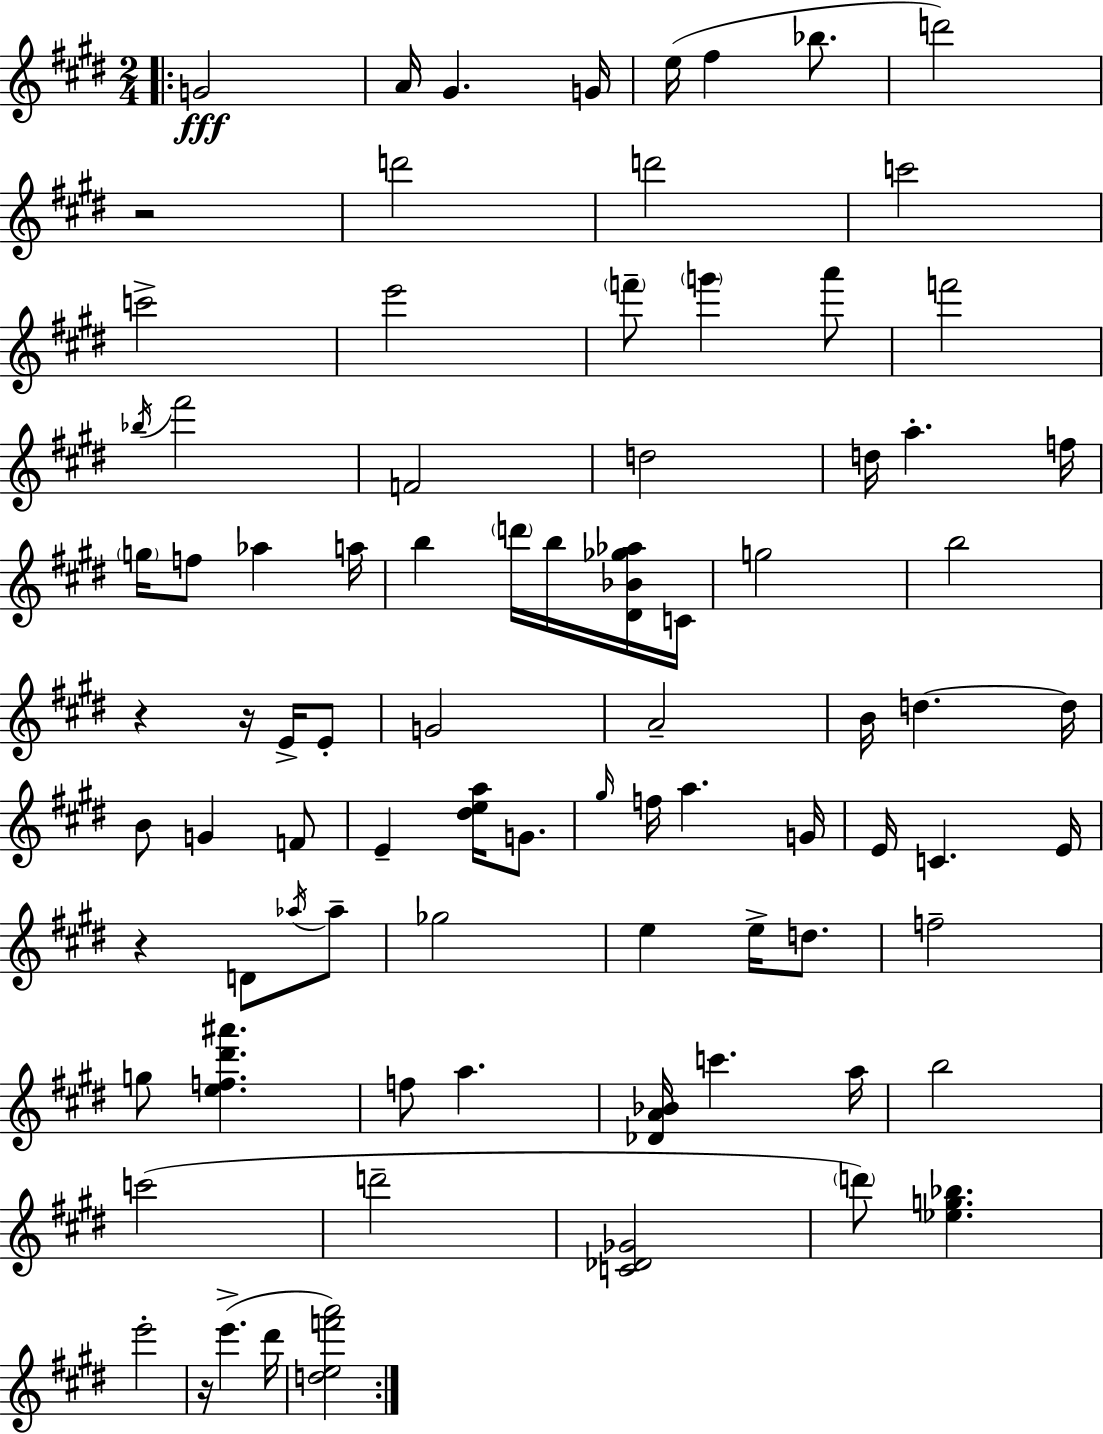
{
  \clef treble
  \numericTimeSignature
  \time 2/4
  \key e \major
  \repeat volta 2 { \bar ".|:" g'2\fff | a'16 gis'4. g'16 | e''16( fis''4 bes''8. | d'''2) | \break r2 | d'''2 | d'''2 | c'''2 | \break c'''2-> | e'''2 | \parenthesize f'''8-- \parenthesize g'''4 a'''8 | f'''2 | \break \acciaccatura { bes''16 } fis'''2 | f'2 | d''2 | d''16 a''4.-. f''16 | \break \parenthesize g''16 f''8 aes''4 a''16 | b''4 \parenthesize d'''16 b''16 <dis' bes' ges'' aes''>16 c'16 | g''2 | b''2 | \break r4 r16 e'16-> e'8-. | g'2 | a'2-- | b'16 d''4.~ d''16 | \break b'8 g'4 f'8 | e'4-- <dis'' e'' a''>16 g'8. | \grace { gis''16 } f''16 a''4. g'16 | e'16 c'4. e'16 | \break r4 d'8 \acciaccatura { aes''16 } aes''8-- | ges''2 | e''4 e''16-> d''8. | f''2-- | \break g''8 <e'' f'' dis''' ais'''>4. | f''8 a''4. | <des' a' bes'>16 c'''4. a''16 | b''2 | \break c'''2( | d'''2-- | <c' des' ges'>2 | \parenthesize d'''8) <ees'' g'' bes''>4. | \break e'''2-. | r16 e'''4.->( dis'''16 | <d'' e'' f''' a'''>2) | }
}